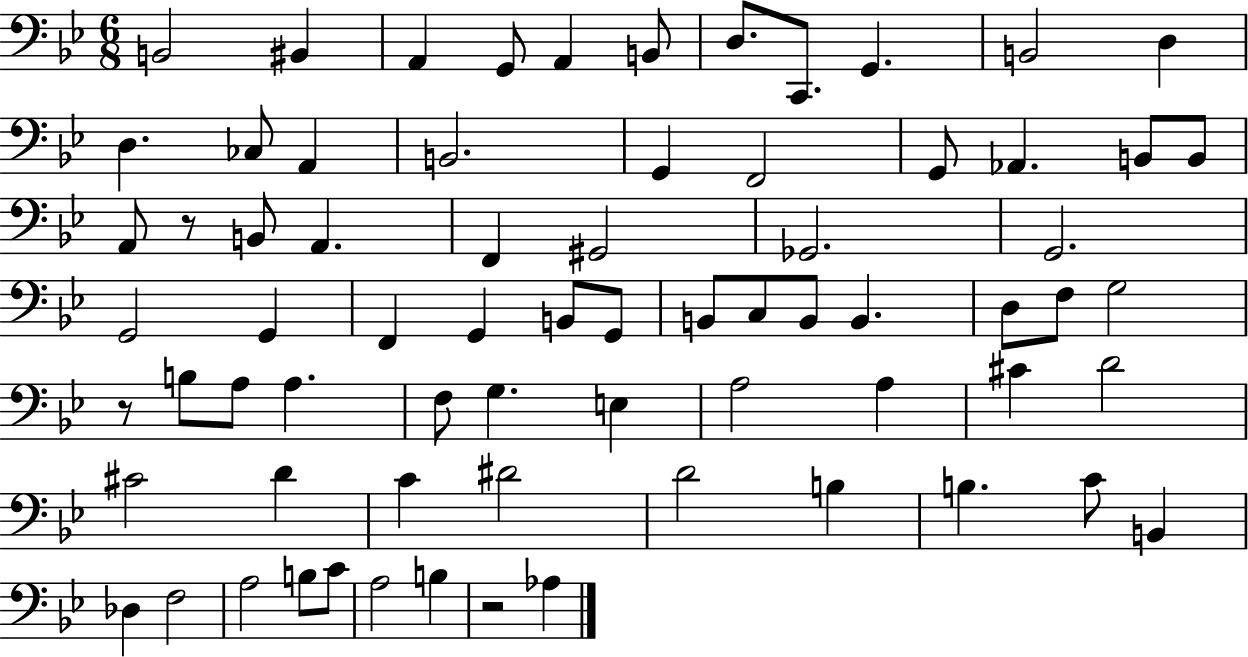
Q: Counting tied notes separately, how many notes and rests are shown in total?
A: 71